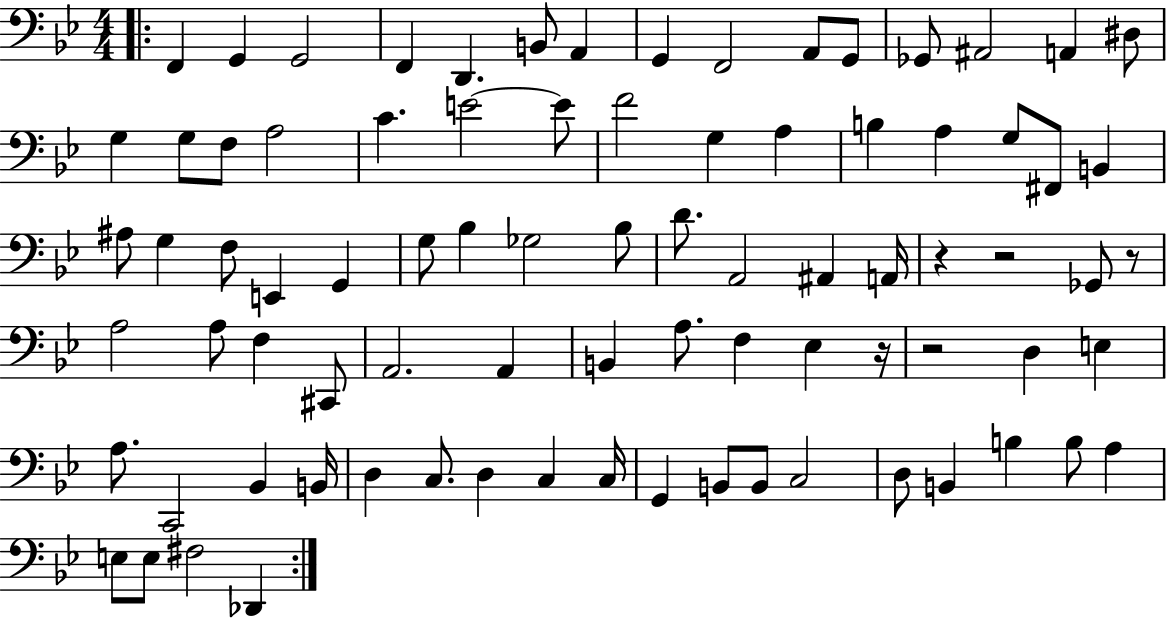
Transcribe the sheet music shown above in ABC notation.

X:1
T:
M:4/4
L:1/8
K:Bb clef=bass
|: F,,2 G,,2 G,,4 | F,,2 D,,3 =B,, A,,2 | G,,2 F,,4 A,, G,, | _G,, ^A,,4 =A,,2 ^D, |
G,2 G, F, A,4 | C3 =E4- =E | F4 G,2 A,2 | =B,2 A,2 G, ^F,, =B,,2 |
^A, G,2 F, =E,,2 G,,2 | G, B,2 _G,4 B, | D3/2 A,,4 ^A,,2 =A,,/2 | z2 z4 _G,, z |
A,4 A, F,2 ^C,, | A,,6 A,,2 | =B,,2 A,3/2 F,2 E,2 z/2 | z4 D,2 =E,2 |
A,3/2 C,,4 B,,2 =B,,/2 | D,2 C,3/2 D,2 C,2 C,/2 | G,,2 =B,, =B,, C,4 | D, =B,,2 =B,2 =B, A,2 |
=E, =E, ^F,4 _D,,2 :|